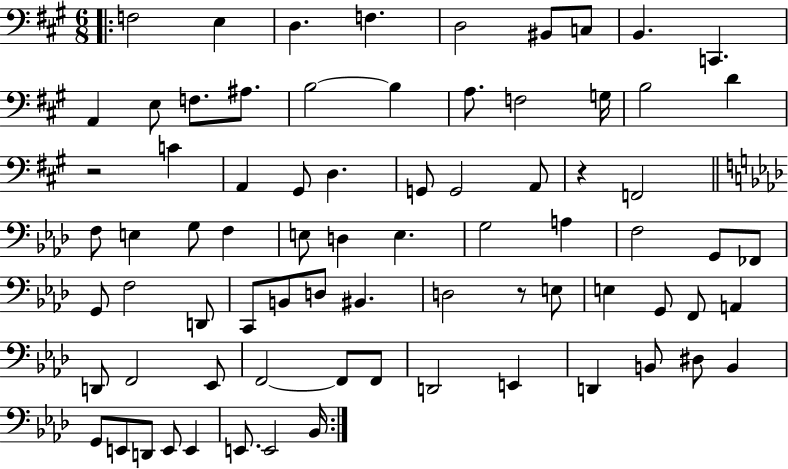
X:1
T:
M:6/8
L:1/8
K:A clef=bass
|: =F,4 E,2 | D,3 =F,3 | D,4 ^B,, =C, | B,,3 =C,,3 |
A,,2 E, =F,3/2 ^A,3/2 | B,4- B,2 | A,3/2 =F,4 =G,/2 | B,4 D2 |
z4 =C2 | A,,2 G,, D,3 | =G,, =G,,4 A,, | z2 =F,,4 ||
K:Ab clef=bass
F, =E,2 G, F,2 | =E, =D,2 =E,3 | G,4 =A,2 | F,4 G,, _F,, |
G,, F,4 =D,, | C,, =B,, =D, ^B,,3 | =D,4 z =E, | =E,2 G,, F,, =A,,2 |
=D,, F,,4 E,, | F,,4- F,, F,, | =D,,4 =E,,2 | =D,,2 =B,, ^D, =B,,2 |
G,, =E,, =D,, =E,, =E,,2 | =E,,3/2 =E,,4 B,,/2 :|